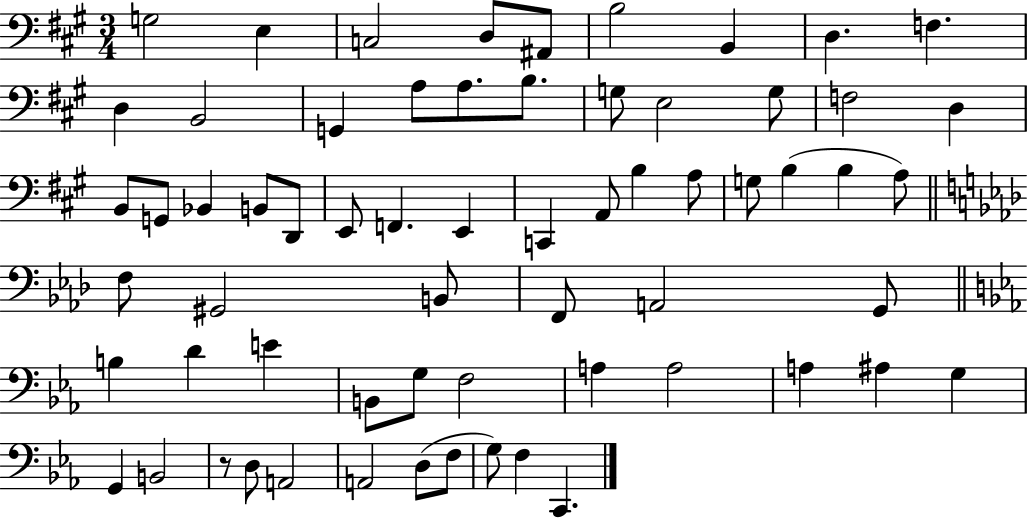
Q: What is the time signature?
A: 3/4